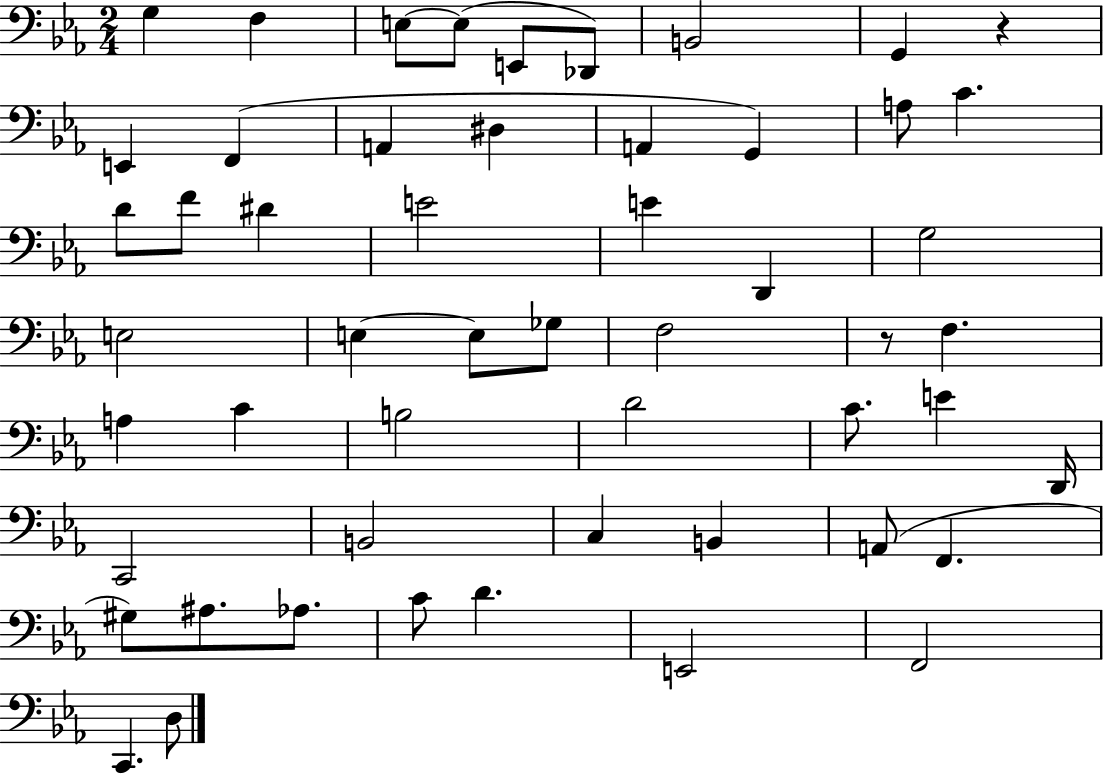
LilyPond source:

{
  \clef bass
  \numericTimeSignature
  \time 2/4
  \key ees \major
  g4 f4 | e8~ e8( e,8 des,8) | b,2 | g,4 r4 | \break e,4 f,4( | a,4 dis4 | a,4 g,4) | a8 c'4. | \break d'8 f'8 dis'4 | e'2 | e'4 d,4 | g2 | \break e2 | e4~ e8 ges8 | f2 | r8 f4. | \break a4 c'4 | b2 | d'2 | c'8. e'4 d,16 | \break c,2 | b,2 | c4 b,4 | a,8( f,4. | \break gis8) ais8. aes8. | c'8 d'4. | e,2 | f,2 | \break c,4. d8 | \bar "|."
}